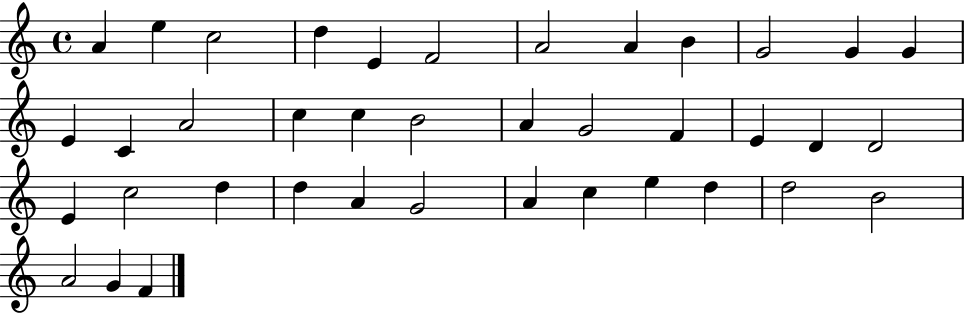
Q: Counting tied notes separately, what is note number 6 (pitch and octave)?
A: F4